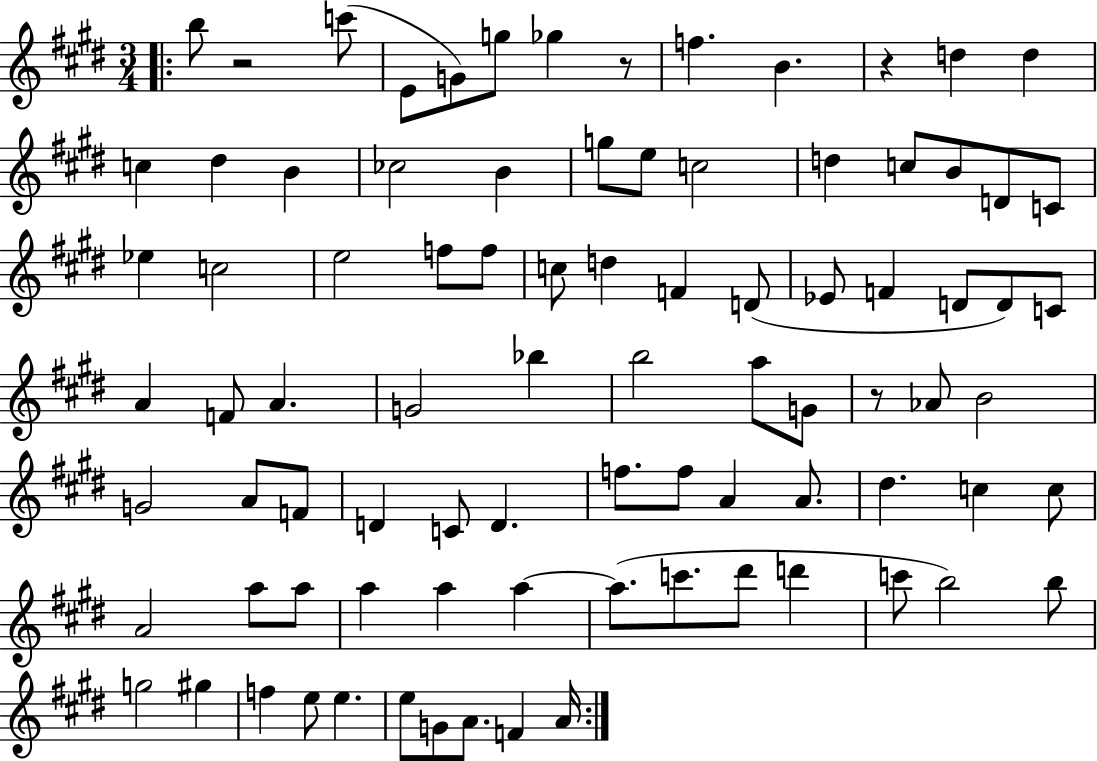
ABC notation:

X:1
T:
M:3/4
L:1/8
K:E
|: b z4 (=c' | E =G) =g _g2 z | =f3 B3 | z2 =d2 =d2 |
=c2 d2 B2 | _c4 B2 | =g e =c4 | =d2 =c B =D =C |
_e2 =c4 | e4 =f =f | =c =d2 =F2 (=D | _E =F2 =D =D) =C |
A2 =F A3 | =G4 _b2 | b4 a =G | z _A B4 |
=G4 A =F | =D2 =C =D3 | =f3/2 =f A2 A3/2 | d3 =c2 =c |
A4 a a | a2 a2 a2- | (a3/2 =c'3/2 d' =d'2 | =c' b4) b |
=g4 ^g2 | =f2 e e3 | e =G A3/2 =F2 A/2 :|